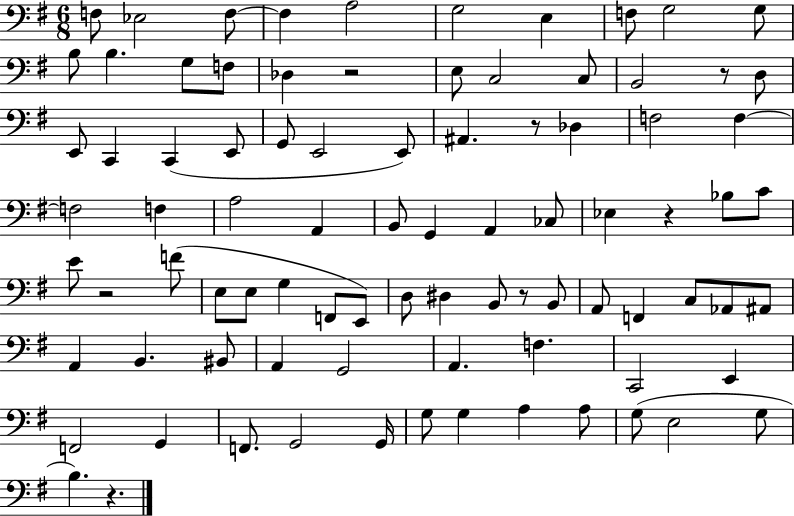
F3/e Eb3/h F3/e F3/q A3/h G3/h E3/q F3/e G3/h G3/e B3/e B3/q. G3/e F3/e Db3/q R/h E3/e C3/h C3/e B2/h R/e D3/e E2/e C2/q C2/q E2/e G2/e E2/h E2/e A#2/q. R/e Db3/q F3/h F3/q F3/h F3/q A3/h A2/q B2/e G2/q A2/q Cb3/e Eb3/q R/q Bb3/e C4/e E4/e R/h F4/e E3/e E3/e G3/q F2/e E2/e D3/e D#3/q B2/e R/e B2/e A2/e F2/q C3/e Ab2/e A#2/e A2/q B2/q. B#2/e A2/q G2/h A2/q. F3/q. C2/h E2/q F2/h G2/q F2/e. G2/h G2/s G3/e G3/q A3/q A3/e G3/e E3/h G3/e B3/q. R/q.